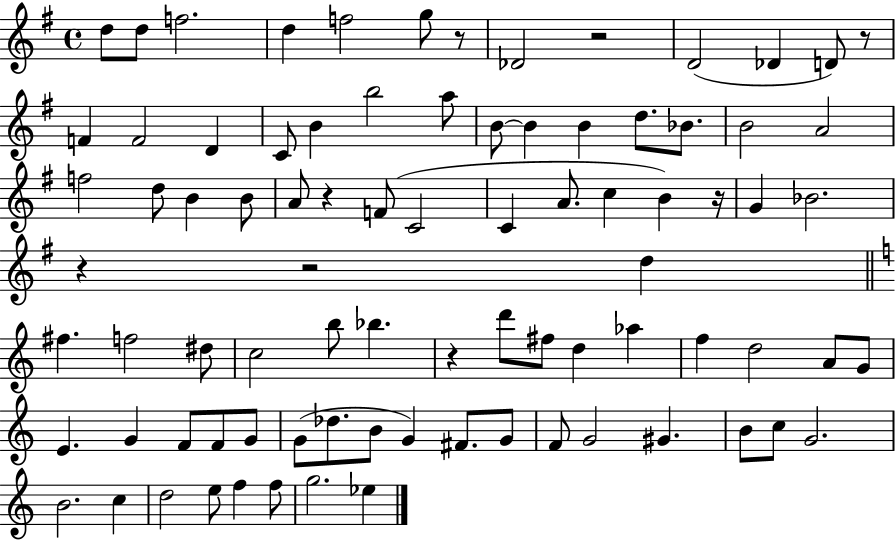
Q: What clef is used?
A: treble